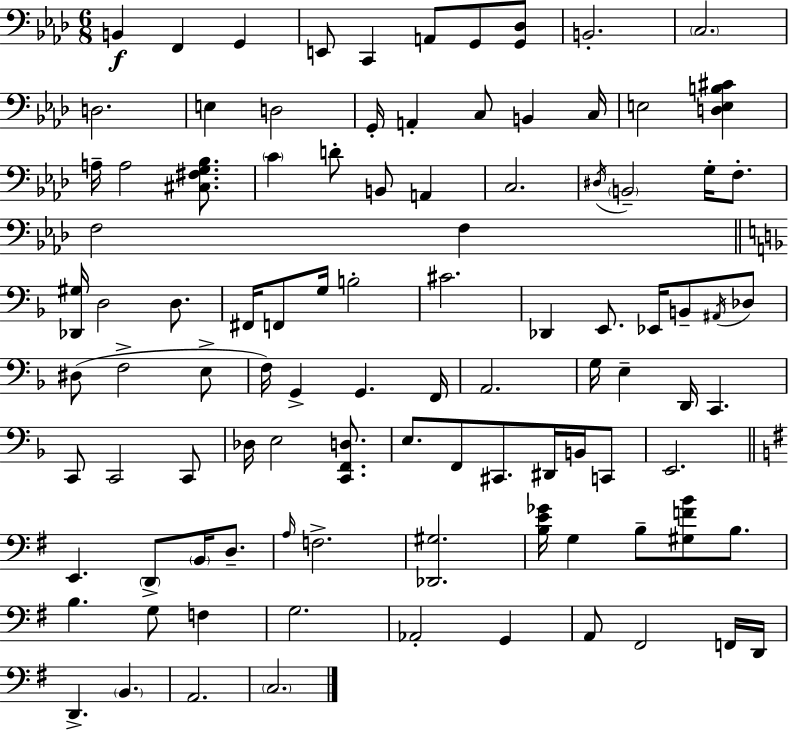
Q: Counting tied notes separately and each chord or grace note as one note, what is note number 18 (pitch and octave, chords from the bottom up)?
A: C3